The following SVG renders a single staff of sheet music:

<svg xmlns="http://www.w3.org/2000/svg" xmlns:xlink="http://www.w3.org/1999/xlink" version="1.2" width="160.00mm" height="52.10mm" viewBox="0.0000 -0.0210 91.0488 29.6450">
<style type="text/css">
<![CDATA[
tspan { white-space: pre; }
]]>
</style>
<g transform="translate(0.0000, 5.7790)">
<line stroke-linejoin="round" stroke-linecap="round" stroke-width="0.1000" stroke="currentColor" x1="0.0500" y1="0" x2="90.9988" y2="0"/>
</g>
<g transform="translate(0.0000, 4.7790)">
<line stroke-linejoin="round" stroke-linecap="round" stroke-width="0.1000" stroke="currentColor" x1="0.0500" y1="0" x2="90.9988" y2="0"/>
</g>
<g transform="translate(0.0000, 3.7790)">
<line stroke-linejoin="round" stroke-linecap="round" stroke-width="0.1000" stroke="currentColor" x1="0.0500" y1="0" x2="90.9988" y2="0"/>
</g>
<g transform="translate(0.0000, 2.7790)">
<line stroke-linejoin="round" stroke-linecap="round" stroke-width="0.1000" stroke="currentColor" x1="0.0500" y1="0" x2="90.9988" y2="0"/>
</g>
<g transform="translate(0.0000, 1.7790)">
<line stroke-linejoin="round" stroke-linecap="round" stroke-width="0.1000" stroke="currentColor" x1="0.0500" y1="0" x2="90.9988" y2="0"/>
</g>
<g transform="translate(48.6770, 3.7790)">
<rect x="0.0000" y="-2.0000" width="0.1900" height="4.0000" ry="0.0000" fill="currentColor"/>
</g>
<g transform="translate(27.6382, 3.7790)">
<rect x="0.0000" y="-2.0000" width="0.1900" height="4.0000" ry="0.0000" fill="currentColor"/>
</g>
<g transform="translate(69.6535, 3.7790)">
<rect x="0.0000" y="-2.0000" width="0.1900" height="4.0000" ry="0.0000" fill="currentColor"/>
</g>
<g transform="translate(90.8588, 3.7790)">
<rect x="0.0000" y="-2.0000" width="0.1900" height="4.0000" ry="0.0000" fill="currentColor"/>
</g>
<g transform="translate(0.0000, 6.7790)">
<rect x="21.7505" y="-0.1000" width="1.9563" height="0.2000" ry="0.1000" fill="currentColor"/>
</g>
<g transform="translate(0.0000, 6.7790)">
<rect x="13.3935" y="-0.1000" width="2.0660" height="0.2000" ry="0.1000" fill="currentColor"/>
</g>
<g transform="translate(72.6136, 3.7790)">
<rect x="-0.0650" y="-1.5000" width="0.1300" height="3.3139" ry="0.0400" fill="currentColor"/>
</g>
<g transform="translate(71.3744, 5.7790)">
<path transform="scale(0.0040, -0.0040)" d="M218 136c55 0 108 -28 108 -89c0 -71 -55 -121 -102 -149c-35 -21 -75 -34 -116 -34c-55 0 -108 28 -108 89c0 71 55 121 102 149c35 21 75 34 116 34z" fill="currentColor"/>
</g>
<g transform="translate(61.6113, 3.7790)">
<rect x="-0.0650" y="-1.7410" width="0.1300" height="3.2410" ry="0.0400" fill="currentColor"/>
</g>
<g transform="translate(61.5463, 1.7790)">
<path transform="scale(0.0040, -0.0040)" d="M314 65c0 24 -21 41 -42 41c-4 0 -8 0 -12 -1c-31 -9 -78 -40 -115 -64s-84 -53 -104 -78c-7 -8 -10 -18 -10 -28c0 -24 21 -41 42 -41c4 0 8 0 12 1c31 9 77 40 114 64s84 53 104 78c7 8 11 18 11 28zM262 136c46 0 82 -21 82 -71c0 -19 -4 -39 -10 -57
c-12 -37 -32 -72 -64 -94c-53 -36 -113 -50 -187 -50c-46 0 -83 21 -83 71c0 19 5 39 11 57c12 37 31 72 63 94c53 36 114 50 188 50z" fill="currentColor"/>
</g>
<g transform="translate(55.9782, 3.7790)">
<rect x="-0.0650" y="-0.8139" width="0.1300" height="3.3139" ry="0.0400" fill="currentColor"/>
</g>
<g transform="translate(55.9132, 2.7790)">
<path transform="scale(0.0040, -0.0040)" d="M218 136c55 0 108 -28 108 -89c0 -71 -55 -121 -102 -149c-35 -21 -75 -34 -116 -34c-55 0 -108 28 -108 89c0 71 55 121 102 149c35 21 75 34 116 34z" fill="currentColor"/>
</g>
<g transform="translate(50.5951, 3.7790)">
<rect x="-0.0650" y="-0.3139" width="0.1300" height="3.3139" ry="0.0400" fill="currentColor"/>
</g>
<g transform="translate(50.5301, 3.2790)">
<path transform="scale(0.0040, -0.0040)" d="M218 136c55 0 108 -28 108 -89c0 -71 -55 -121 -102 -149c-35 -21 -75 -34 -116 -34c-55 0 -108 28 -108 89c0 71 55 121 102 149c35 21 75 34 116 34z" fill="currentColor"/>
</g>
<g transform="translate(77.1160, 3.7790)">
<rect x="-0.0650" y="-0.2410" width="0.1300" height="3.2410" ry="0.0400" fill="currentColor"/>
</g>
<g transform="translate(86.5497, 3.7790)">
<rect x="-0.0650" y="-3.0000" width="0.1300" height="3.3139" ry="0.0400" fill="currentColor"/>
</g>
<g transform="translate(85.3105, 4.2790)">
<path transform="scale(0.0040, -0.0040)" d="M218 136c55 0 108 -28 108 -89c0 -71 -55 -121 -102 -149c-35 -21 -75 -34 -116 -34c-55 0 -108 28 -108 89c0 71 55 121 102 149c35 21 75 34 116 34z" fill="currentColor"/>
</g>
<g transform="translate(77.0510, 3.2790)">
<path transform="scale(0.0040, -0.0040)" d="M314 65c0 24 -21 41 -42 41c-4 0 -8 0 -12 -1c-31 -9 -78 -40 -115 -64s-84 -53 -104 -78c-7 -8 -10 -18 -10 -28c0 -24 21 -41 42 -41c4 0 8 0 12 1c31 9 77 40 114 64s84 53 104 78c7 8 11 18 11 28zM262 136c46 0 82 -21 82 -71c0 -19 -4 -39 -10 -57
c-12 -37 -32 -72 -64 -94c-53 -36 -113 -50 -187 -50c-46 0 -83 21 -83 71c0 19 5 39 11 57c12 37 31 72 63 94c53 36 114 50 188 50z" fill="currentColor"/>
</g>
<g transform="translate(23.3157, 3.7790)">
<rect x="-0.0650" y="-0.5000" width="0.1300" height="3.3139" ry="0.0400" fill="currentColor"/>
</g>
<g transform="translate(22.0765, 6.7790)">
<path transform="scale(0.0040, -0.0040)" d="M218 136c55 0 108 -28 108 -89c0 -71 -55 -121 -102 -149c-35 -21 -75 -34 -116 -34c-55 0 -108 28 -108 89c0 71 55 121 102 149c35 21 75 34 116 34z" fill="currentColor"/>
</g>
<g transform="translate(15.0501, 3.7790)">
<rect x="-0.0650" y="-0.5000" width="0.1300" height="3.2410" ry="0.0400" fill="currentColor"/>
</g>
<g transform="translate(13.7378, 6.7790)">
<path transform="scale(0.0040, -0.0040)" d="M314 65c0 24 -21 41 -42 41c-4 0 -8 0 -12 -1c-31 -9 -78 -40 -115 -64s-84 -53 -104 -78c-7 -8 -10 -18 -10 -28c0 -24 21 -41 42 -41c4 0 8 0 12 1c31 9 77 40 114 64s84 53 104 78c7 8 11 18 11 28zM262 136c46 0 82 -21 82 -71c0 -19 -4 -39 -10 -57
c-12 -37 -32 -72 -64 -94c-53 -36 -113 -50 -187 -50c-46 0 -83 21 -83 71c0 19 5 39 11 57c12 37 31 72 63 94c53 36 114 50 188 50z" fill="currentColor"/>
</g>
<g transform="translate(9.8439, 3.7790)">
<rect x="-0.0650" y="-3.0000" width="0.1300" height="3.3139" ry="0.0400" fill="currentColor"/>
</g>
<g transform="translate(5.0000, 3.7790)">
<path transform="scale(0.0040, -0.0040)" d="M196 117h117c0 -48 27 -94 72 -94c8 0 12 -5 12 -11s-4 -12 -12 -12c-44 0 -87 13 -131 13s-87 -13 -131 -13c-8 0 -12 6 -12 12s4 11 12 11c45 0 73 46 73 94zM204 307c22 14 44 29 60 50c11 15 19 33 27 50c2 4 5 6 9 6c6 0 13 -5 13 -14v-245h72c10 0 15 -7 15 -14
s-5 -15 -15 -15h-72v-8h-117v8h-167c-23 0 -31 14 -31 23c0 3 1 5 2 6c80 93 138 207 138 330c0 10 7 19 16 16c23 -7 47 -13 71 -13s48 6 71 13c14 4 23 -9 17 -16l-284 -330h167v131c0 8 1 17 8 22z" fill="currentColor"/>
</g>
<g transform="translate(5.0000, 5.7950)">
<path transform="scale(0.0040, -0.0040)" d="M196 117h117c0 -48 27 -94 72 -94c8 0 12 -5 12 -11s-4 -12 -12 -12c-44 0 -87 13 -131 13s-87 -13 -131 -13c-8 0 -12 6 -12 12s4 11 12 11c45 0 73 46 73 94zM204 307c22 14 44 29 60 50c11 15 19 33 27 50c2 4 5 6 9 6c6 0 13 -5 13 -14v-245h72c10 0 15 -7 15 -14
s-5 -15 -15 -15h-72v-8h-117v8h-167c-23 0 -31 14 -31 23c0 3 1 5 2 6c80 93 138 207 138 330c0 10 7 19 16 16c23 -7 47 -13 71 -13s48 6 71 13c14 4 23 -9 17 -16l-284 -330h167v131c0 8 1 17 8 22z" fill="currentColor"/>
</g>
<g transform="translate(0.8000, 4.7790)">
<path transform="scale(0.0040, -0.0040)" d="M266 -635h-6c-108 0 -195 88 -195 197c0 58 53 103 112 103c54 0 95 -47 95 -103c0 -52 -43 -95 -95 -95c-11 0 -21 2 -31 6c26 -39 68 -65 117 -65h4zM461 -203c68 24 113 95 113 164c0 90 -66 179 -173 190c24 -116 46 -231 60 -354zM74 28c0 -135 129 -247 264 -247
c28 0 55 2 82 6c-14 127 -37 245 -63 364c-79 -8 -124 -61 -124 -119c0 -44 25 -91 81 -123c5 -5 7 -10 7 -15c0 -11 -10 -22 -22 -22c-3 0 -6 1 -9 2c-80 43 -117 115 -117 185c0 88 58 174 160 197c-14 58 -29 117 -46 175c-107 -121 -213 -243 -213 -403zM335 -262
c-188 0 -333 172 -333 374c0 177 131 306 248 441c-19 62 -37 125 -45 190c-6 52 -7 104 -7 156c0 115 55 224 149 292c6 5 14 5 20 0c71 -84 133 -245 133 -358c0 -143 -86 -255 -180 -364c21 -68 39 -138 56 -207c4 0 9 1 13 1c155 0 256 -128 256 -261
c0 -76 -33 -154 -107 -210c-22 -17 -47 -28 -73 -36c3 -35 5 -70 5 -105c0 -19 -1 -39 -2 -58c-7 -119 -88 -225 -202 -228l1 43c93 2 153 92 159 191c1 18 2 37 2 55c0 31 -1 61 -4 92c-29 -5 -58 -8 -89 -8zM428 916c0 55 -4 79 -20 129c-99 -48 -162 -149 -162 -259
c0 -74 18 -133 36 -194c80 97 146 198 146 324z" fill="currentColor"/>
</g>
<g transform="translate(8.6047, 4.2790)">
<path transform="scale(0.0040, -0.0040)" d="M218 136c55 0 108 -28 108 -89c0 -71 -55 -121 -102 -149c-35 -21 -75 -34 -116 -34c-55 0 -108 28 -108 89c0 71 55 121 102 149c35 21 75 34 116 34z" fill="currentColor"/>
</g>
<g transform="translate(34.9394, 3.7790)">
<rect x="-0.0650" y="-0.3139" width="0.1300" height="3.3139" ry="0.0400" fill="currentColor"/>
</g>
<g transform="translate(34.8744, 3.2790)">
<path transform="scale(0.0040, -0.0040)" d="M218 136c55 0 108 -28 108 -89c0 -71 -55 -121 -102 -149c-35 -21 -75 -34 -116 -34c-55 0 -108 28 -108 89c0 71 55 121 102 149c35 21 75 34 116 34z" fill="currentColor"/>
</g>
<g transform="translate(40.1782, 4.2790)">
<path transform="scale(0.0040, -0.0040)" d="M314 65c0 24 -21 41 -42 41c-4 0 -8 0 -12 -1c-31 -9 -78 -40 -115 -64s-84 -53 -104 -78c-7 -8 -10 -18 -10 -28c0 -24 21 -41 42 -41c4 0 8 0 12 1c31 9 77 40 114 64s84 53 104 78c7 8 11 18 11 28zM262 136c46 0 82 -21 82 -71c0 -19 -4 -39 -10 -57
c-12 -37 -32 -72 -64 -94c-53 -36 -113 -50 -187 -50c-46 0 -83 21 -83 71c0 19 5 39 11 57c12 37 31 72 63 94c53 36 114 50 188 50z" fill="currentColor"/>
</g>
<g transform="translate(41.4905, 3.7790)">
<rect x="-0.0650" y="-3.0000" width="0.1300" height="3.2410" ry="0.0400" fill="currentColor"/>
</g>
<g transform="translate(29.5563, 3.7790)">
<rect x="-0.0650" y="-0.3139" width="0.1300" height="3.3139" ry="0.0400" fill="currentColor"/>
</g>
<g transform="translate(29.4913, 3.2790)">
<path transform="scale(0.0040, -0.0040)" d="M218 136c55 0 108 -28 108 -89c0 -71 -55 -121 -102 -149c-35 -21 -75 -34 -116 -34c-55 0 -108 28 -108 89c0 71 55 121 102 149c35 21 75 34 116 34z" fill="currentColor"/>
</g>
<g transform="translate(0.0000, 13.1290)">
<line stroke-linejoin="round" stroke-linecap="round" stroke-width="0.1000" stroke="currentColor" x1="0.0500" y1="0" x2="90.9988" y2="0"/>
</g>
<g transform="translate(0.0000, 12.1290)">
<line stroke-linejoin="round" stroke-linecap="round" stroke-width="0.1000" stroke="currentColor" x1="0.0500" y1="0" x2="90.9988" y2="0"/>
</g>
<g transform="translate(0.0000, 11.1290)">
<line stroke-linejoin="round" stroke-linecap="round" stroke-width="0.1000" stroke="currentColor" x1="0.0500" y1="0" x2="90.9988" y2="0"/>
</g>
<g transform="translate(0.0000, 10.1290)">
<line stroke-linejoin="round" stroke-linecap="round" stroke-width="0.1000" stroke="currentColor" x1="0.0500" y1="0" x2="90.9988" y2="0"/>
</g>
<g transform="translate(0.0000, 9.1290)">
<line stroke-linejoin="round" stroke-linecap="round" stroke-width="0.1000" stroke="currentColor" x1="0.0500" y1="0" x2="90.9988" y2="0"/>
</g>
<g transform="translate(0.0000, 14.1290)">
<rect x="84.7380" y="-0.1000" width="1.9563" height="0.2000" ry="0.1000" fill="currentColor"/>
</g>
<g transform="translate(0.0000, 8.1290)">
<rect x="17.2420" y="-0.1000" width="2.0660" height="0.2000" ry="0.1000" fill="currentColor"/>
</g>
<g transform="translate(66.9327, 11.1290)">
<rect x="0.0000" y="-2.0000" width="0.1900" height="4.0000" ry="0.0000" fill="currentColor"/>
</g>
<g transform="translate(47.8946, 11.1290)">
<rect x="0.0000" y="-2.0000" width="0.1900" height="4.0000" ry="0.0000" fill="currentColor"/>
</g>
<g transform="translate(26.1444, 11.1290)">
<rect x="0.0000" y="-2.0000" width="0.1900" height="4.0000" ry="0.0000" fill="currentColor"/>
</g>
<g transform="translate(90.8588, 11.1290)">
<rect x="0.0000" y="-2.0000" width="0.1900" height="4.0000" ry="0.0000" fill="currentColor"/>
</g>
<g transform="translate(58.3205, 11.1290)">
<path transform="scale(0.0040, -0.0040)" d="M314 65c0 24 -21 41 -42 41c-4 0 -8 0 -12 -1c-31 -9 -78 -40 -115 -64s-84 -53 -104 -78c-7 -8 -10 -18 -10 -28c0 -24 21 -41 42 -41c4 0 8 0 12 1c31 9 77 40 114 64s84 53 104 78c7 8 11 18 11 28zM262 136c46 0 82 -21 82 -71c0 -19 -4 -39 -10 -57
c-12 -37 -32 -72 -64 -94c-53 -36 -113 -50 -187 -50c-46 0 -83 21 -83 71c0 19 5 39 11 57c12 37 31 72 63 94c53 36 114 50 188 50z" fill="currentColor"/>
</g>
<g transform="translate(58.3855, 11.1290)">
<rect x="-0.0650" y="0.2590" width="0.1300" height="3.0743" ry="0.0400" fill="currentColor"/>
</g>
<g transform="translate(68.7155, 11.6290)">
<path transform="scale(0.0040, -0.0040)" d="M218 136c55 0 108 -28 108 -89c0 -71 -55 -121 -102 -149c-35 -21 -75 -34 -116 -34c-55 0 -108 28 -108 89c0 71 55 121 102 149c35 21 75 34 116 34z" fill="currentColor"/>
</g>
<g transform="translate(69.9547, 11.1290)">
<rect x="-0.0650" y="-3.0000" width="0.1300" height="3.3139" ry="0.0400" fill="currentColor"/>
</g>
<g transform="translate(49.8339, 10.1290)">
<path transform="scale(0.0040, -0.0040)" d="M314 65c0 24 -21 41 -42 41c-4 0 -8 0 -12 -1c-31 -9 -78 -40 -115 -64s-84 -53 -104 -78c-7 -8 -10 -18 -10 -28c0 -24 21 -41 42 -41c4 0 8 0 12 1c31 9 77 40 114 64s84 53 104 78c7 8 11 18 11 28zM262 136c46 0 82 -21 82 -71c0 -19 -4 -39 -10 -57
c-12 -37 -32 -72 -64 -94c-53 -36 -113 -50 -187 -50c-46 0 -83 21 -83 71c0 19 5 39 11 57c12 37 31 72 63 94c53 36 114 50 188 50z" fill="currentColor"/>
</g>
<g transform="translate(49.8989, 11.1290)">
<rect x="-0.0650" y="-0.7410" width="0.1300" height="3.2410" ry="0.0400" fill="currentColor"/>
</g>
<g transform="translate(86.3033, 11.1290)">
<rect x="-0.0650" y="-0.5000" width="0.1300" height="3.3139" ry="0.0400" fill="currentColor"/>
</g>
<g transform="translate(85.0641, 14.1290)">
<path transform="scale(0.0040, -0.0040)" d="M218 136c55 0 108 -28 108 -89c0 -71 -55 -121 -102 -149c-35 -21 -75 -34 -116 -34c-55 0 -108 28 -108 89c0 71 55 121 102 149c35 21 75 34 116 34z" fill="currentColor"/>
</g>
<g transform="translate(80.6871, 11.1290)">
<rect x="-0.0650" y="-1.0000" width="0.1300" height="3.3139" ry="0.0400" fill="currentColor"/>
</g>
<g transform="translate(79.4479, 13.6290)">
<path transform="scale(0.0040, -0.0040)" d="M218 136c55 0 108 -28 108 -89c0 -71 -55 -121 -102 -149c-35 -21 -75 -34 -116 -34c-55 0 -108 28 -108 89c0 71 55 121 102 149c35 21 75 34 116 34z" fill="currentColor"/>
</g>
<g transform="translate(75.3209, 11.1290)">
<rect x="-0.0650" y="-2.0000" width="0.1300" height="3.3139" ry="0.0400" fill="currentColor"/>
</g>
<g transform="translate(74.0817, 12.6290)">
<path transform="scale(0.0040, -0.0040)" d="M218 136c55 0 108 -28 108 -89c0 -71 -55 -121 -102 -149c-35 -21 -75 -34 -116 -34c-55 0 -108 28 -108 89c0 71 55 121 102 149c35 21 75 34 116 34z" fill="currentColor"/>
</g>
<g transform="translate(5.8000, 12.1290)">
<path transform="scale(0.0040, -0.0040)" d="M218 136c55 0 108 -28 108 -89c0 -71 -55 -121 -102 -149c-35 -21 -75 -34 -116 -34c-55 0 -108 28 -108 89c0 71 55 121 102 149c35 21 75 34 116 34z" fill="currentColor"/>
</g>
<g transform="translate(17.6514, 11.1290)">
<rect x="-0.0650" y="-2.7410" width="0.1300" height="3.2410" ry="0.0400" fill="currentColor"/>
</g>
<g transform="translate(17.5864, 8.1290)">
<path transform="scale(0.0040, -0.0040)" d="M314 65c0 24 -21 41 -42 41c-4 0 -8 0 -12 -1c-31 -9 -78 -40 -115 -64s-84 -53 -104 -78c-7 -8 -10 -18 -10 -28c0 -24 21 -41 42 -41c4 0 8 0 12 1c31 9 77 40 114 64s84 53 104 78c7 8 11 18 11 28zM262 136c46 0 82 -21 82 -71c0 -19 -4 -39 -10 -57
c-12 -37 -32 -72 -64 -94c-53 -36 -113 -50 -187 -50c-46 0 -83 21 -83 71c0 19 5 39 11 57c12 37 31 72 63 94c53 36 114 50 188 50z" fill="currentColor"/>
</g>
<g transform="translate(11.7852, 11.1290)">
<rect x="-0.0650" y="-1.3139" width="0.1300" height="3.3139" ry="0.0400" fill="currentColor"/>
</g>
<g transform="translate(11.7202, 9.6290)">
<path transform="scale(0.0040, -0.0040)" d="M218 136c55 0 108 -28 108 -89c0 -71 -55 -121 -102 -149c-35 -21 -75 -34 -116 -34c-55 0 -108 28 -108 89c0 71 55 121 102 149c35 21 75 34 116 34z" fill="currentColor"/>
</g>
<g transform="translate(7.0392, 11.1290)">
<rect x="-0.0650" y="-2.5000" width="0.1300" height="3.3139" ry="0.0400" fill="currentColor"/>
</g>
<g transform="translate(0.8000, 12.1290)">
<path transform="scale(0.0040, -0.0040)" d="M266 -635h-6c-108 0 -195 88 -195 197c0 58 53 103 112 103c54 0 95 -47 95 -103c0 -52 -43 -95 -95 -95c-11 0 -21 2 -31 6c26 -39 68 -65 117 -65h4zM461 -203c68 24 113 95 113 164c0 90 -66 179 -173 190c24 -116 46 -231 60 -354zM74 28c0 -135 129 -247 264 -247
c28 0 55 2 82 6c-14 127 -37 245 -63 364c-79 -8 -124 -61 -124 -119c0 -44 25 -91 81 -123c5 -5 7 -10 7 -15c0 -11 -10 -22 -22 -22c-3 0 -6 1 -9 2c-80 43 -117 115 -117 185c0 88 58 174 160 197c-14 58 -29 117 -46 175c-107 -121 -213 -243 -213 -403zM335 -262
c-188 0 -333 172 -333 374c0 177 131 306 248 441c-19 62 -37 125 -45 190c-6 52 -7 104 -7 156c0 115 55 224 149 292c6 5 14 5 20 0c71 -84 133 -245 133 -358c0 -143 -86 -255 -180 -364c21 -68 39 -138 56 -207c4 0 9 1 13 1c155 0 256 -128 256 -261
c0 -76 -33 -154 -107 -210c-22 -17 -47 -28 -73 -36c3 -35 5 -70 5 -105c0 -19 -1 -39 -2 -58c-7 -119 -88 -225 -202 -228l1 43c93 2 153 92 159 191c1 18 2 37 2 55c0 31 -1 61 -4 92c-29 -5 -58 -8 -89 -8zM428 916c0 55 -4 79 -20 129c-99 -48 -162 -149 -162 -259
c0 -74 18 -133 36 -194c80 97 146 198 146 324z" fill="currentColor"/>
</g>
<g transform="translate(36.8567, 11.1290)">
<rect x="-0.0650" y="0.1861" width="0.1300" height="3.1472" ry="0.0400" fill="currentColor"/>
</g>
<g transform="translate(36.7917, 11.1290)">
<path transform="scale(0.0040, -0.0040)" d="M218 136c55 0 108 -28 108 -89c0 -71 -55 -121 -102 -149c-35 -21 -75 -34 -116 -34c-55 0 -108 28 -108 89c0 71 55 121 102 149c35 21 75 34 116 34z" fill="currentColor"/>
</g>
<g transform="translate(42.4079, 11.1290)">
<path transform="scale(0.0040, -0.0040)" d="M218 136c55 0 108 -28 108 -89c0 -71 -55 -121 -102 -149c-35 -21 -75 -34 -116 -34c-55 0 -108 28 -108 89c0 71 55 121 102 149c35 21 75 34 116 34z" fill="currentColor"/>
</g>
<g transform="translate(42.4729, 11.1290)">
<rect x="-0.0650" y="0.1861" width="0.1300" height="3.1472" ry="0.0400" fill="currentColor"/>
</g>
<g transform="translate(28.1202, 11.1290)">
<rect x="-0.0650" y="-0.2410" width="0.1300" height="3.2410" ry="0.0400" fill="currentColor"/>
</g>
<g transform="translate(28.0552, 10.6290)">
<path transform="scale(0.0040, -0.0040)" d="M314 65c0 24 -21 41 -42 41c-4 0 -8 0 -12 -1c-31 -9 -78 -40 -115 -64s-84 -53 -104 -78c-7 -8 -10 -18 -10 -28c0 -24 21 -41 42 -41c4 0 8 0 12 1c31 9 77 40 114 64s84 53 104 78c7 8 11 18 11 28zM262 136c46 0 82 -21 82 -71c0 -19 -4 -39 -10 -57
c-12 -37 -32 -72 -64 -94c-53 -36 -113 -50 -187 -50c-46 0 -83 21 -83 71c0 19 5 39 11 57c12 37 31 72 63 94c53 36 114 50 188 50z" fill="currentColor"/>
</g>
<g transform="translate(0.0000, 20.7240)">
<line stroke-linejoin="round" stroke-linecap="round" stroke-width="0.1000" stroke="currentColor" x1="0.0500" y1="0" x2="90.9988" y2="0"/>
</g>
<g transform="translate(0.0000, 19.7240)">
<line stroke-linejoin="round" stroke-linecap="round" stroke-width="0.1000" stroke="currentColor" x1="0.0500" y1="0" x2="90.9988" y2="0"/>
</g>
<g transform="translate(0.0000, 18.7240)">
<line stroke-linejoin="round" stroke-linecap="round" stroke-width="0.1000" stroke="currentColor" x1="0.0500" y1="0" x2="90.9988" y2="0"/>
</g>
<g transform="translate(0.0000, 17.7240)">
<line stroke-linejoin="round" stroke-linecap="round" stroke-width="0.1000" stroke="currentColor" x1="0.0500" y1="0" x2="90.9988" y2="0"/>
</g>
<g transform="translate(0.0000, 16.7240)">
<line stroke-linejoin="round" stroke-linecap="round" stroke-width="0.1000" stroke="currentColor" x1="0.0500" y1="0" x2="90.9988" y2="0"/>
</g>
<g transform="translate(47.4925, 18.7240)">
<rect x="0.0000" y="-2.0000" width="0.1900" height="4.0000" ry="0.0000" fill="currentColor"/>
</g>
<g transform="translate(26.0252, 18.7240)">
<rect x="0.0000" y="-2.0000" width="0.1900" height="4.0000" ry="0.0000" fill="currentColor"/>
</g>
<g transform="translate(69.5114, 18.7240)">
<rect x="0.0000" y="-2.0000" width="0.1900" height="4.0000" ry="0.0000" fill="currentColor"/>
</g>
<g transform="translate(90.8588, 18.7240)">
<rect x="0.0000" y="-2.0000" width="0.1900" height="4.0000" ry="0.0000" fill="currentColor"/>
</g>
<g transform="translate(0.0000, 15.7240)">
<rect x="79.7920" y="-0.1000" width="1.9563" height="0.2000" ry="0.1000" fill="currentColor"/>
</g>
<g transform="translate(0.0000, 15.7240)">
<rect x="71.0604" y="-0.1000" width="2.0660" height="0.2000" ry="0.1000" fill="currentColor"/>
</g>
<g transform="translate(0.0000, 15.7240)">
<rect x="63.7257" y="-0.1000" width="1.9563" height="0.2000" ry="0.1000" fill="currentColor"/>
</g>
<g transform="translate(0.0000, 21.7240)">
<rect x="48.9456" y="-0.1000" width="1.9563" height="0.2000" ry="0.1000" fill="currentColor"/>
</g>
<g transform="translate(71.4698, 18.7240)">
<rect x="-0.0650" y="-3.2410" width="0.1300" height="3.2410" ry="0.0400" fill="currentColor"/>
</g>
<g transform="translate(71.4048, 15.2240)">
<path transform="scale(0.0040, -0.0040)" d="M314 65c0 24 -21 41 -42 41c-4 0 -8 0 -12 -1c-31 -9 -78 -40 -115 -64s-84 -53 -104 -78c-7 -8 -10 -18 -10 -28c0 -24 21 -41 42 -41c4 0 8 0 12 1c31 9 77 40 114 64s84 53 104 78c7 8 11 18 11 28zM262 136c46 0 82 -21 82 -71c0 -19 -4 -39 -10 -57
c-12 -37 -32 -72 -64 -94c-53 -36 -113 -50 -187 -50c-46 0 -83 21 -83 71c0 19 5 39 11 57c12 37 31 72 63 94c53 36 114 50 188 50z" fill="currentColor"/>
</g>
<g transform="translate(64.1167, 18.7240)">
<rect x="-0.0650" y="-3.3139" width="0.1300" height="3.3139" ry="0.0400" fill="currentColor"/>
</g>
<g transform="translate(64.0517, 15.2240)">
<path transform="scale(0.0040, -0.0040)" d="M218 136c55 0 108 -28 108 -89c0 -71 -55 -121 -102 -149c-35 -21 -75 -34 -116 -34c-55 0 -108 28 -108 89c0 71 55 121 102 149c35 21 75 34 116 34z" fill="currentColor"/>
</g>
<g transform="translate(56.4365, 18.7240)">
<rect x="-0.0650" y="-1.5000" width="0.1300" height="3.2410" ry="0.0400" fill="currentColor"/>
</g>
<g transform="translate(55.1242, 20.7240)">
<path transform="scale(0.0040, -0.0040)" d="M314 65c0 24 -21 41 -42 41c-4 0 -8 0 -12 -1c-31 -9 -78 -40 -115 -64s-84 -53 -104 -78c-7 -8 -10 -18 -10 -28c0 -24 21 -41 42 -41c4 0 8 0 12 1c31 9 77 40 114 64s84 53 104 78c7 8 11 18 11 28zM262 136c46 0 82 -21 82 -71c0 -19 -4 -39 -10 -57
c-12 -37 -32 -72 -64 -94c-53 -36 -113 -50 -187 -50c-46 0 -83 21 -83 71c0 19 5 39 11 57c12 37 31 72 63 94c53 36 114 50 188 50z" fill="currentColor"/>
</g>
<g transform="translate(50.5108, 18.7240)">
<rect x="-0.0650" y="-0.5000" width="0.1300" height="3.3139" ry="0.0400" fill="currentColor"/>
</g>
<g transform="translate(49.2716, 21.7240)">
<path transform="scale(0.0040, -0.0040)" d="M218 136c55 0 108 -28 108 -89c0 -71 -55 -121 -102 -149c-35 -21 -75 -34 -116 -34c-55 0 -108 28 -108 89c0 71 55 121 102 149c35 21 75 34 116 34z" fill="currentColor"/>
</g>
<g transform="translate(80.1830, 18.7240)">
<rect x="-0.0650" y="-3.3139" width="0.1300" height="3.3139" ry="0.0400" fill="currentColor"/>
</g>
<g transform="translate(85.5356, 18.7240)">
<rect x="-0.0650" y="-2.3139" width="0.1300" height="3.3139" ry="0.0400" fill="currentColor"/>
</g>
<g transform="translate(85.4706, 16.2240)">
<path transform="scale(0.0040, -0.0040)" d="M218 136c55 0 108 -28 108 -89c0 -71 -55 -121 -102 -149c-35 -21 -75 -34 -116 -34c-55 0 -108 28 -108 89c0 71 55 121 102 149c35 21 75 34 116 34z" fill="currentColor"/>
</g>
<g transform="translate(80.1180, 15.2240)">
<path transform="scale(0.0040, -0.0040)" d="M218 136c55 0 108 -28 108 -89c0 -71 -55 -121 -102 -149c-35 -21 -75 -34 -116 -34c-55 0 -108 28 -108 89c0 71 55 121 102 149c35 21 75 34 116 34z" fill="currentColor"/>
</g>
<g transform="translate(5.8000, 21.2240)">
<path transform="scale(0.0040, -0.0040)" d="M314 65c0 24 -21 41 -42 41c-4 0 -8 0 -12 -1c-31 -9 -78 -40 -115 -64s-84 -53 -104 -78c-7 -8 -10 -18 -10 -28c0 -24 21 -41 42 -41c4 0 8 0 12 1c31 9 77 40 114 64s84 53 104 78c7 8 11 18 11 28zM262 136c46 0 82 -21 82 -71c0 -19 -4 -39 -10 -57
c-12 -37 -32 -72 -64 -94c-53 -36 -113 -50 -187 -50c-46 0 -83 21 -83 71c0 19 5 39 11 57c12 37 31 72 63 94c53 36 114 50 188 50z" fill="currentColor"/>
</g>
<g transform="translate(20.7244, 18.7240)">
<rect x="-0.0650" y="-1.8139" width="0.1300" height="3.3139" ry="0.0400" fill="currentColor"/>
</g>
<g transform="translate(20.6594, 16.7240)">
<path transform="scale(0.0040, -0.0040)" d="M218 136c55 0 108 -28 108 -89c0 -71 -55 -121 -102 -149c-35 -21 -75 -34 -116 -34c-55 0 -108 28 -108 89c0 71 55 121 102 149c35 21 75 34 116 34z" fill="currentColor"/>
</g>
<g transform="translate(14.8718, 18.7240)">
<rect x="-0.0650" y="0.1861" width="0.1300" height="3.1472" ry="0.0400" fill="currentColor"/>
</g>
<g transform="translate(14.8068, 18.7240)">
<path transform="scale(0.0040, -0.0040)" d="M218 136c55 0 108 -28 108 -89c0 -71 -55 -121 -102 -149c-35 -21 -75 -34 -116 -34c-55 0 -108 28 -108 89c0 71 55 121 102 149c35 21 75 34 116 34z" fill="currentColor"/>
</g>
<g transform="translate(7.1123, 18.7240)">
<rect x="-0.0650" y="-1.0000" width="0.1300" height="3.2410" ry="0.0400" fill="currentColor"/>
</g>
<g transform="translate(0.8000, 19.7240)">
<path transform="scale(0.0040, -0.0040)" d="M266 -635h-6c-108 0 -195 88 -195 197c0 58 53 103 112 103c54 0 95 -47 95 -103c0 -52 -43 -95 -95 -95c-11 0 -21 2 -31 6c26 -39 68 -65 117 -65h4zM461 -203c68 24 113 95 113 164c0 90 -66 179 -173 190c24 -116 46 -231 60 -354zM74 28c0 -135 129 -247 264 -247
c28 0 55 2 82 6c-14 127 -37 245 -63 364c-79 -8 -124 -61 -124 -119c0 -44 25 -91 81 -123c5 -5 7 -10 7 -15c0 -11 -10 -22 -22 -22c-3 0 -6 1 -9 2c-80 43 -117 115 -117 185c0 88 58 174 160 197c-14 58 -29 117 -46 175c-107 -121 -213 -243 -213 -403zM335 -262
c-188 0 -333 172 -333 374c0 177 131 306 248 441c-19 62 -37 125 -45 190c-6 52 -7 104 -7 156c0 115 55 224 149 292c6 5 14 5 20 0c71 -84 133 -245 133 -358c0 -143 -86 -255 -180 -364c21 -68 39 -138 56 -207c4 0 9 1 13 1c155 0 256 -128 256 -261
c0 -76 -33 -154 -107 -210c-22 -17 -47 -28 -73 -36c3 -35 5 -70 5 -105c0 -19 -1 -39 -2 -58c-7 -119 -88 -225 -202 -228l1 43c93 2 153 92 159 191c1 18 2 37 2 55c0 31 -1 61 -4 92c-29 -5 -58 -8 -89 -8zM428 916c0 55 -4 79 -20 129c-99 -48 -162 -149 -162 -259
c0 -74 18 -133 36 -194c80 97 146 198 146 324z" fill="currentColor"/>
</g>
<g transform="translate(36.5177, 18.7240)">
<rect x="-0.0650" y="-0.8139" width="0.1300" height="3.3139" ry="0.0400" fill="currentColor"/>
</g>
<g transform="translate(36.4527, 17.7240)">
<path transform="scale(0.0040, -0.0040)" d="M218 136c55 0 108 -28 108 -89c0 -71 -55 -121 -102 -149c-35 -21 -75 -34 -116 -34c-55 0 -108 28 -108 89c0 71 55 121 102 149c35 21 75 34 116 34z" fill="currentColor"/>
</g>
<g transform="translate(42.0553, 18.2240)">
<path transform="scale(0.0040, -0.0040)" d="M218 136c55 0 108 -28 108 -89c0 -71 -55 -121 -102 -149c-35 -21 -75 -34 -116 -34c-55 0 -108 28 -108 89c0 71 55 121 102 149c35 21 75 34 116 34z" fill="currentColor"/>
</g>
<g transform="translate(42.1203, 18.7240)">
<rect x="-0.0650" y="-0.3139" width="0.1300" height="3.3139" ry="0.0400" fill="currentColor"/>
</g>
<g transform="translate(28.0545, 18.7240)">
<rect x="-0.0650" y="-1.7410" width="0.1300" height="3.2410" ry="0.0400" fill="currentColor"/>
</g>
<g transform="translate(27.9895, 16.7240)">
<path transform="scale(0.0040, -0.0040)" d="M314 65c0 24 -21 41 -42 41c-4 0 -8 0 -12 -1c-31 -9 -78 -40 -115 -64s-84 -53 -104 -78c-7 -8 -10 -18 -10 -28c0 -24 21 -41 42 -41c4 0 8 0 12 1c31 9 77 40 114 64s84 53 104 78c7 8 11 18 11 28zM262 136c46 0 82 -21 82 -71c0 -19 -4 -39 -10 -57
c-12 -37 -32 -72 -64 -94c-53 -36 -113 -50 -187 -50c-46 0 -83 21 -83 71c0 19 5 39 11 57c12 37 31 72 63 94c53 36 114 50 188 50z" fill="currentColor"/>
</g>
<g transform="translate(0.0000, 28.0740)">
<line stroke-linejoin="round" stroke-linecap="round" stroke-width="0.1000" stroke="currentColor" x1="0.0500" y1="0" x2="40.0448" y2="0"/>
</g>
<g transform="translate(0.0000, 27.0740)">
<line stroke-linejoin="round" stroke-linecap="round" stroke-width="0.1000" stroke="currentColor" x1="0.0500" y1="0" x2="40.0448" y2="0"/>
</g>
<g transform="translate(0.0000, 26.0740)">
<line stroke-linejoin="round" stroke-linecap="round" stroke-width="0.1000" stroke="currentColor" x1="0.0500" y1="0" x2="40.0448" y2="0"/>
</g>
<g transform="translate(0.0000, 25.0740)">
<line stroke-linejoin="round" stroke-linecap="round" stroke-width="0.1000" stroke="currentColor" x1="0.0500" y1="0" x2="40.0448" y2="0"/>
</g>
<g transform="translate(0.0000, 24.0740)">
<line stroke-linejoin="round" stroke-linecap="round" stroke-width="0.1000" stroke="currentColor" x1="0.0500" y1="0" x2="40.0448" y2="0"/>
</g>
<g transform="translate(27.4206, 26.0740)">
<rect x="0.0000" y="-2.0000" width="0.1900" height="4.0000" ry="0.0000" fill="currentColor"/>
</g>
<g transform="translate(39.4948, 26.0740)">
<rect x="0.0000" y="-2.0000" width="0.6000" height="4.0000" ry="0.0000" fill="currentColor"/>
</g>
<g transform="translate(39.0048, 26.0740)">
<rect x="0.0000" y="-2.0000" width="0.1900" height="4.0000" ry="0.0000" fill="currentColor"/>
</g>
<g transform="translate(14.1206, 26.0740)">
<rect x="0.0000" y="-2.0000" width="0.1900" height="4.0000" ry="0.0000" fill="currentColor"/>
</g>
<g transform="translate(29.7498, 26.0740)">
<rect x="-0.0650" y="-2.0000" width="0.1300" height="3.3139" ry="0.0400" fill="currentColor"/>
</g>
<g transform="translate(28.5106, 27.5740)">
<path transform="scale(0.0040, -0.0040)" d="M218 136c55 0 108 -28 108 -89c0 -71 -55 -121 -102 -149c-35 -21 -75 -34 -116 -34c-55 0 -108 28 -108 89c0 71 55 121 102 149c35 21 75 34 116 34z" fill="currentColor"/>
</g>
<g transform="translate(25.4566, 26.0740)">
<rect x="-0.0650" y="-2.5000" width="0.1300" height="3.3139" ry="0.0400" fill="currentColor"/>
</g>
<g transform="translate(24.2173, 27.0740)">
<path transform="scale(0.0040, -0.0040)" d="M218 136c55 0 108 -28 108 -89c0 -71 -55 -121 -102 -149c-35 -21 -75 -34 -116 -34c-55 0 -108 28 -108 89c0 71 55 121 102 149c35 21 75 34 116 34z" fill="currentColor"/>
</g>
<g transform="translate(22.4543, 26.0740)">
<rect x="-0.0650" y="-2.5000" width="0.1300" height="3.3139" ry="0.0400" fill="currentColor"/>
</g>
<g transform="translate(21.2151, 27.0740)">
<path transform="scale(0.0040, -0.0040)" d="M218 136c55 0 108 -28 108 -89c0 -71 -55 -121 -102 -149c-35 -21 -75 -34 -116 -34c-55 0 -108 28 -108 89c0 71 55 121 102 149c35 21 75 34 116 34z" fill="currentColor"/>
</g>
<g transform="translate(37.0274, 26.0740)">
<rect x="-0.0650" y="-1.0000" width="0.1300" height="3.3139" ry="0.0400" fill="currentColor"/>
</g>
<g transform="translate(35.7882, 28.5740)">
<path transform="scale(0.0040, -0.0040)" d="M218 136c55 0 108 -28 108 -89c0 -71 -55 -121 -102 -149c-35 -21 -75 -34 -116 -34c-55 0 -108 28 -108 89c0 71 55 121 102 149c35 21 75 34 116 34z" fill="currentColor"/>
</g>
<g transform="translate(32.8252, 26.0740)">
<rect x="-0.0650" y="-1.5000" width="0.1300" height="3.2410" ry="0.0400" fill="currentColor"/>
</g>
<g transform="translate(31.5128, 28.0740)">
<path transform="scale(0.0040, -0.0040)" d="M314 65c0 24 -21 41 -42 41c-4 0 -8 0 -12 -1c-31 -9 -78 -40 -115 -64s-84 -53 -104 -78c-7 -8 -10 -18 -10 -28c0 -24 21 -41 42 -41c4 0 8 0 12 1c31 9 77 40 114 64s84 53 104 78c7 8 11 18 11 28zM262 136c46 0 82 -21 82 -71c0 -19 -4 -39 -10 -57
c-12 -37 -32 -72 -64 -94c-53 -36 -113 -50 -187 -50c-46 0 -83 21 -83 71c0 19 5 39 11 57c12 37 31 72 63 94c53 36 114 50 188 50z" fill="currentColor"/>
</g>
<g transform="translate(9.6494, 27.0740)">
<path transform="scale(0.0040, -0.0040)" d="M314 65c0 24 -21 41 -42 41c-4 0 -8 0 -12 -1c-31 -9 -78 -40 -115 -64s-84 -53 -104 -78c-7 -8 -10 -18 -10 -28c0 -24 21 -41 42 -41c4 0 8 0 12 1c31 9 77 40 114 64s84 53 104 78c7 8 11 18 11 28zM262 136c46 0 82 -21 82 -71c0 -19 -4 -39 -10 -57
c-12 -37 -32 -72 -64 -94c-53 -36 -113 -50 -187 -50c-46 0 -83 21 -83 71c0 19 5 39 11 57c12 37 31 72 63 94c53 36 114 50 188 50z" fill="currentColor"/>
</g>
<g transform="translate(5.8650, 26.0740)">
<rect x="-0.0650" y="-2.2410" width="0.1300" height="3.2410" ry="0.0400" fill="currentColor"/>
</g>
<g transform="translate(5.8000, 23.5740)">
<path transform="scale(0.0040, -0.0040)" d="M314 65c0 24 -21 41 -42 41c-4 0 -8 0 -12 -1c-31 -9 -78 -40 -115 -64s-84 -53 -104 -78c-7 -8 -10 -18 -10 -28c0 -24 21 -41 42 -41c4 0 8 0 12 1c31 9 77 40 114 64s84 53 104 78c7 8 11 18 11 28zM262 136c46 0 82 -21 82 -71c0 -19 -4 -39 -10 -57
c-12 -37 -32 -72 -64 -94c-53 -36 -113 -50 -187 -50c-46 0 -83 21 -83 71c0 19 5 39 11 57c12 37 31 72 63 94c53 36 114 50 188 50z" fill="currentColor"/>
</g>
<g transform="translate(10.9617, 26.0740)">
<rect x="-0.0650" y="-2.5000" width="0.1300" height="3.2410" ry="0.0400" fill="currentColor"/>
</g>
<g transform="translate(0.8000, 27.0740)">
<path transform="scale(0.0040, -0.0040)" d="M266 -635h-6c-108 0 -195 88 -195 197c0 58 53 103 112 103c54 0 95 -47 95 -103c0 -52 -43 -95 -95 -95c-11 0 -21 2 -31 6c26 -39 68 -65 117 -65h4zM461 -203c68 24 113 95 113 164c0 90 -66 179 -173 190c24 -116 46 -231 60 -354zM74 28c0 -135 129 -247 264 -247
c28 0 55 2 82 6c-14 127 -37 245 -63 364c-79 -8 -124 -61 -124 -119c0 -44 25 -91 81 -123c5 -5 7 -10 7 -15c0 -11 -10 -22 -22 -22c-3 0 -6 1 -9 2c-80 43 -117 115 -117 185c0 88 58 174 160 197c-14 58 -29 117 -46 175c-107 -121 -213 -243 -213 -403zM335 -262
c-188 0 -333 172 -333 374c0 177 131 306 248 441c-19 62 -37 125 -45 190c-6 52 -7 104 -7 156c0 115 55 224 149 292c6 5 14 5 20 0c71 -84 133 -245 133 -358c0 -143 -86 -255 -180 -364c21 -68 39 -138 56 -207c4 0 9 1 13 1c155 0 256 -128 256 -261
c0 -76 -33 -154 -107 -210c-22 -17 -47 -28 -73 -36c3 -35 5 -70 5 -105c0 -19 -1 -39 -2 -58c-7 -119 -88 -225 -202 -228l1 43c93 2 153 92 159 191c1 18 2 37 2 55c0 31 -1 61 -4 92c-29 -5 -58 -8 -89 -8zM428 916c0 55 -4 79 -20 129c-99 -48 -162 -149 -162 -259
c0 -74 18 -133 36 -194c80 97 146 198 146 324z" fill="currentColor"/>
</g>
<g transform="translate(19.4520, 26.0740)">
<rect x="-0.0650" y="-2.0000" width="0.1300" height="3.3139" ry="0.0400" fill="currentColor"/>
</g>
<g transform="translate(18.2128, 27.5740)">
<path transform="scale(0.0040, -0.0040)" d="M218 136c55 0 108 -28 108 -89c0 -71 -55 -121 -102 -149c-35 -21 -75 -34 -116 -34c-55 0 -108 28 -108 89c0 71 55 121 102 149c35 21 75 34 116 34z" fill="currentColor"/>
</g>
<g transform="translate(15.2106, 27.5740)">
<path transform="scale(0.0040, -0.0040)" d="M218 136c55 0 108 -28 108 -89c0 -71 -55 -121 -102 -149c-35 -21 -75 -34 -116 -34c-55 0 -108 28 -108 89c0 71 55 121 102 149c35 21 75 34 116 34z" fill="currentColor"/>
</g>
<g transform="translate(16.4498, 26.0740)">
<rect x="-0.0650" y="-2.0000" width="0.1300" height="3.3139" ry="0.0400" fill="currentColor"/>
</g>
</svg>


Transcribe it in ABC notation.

X:1
T:
M:4/4
L:1/8
K:C
A2 C4 C2 | c2 c2 A4 | c2 d2 f4 | E2 c4 A2 |
G2 e2 a4 | c4 B2 B2 | d4 B4 | A2 F2 D2 C2 |
D4 B2 f2 | f4 d2 c2 | C2 E4 b2 | b4 b2 g2 |
g4 G4 | F2 F2 G2 G2 | F2 E4 D2 |]